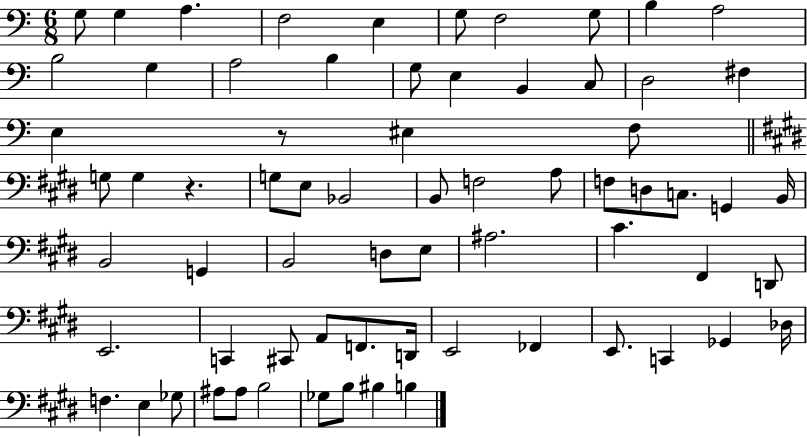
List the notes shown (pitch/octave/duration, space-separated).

G3/e G3/q A3/q. F3/h E3/q G3/e F3/h G3/e B3/q A3/h B3/h G3/q A3/h B3/q G3/e E3/q B2/q C3/e D3/h F#3/q E3/q R/e E#3/q F3/e G3/e G3/q R/q. G3/e E3/e Bb2/h B2/e F3/h A3/e F3/e D3/e C3/e. G2/q B2/s B2/h G2/q B2/h D3/e E3/e A#3/h. C#4/q. F#2/q D2/e E2/h. C2/q C#2/e A2/e F2/e. D2/s E2/h Fb2/q E2/e. C2/q Gb2/q Db3/s F3/q. E3/q Gb3/e A#3/e A#3/e B3/h Gb3/e B3/e B#3/q B3/q